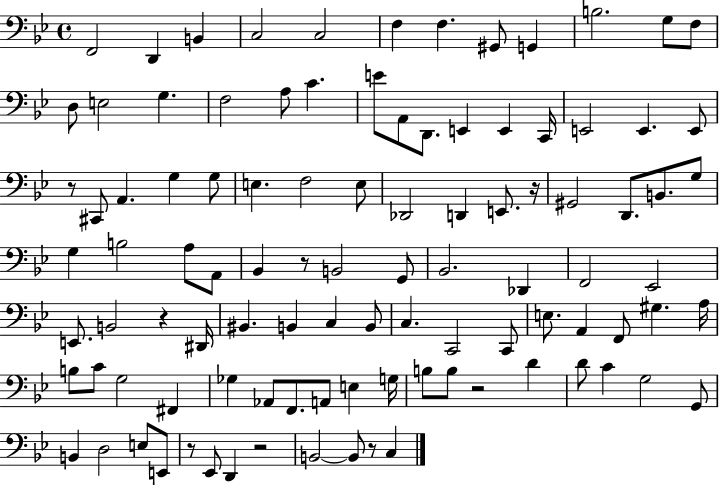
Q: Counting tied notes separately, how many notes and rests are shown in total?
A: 101